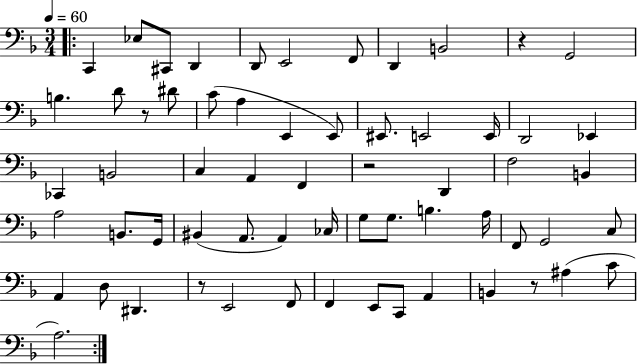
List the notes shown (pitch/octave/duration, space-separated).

C2/q Eb3/e C#2/e D2/q D2/e E2/h F2/e D2/q B2/h R/q G2/h B3/q. D4/e R/e D#4/e C4/e A3/q E2/q E2/e E#2/e. E2/h E2/s D2/h Eb2/q Cb2/q B2/h C3/q A2/q F2/q R/h D2/q F3/h B2/q A3/h B2/e. G2/s B#2/q A2/e. A2/q Cb3/s G3/e G3/e. B3/q. A3/s F2/e G2/h C3/e A2/q D3/e D#2/q. R/e E2/h F2/e F2/q E2/e C2/e A2/q B2/q R/e A#3/q C4/e A3/h.